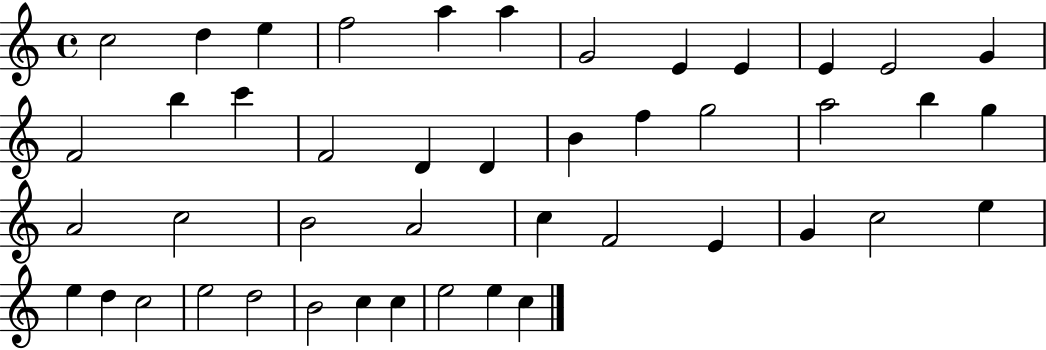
X:1
T:
M:C
L:1/8
K:C
c4 d2 e2 | f4 a2 a2 | G4 E2 E2 | E2 E4 G2 |
F4 b2 c'2 | F4 D2 D2 | B2 f2 g4 | a4 b2 g2 |
A4 c4 | B4 A4 | c2 F4 E2 | G2 c4 e2 |
e2 d2 c4 | e4 d4 | B4 c2 c2 | e4 e2 c2 |]